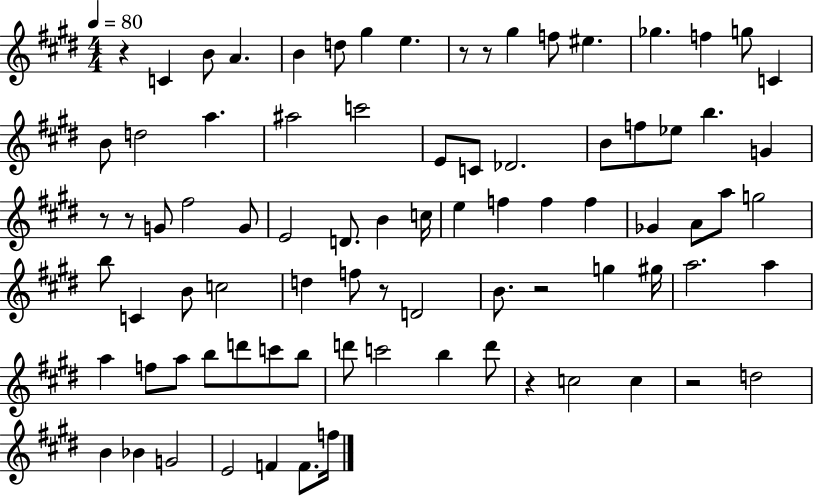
{
  \clef treble
  \numericTimeSignature
  \time 4/4
  \key e \major
  \tempo 4 = 80
  r4 c'4 b'8 a'4. | b'4 d''8 gis''4 e''4. | r8 r8 gis''4 f''8 eis''4. | ges''4. f''4 g''8 c'4 | \break b'8 d''2 a''4. | ais''2 c'''2 | e'8 c'8 des'2. | b'8 f''8 ees''8 b''4. g'4 | \break r8 r8 g'8 fis''2 g'8 | e'2 d'8. b'4 c''16 | e''4 f''4 f''4 f''4 | ges'4 a'8 a''8 g''2 | \break b''8 c'4 b'8 c''2 | d''4 f''8 r8 d'2 | b'8. r2 g''4 gis''16 | a''2. a''4 | \break a''4 f''8 a''8 b''8 d'''8 c'''8 b''8 | d'''8 c'''2 b''4 d'''8 | r4 c''2 c''4 | r2 d''2 | \break b'4 bes'4 g'2 | e'2 f'4 f'8. f''16 | \bar "|."
}